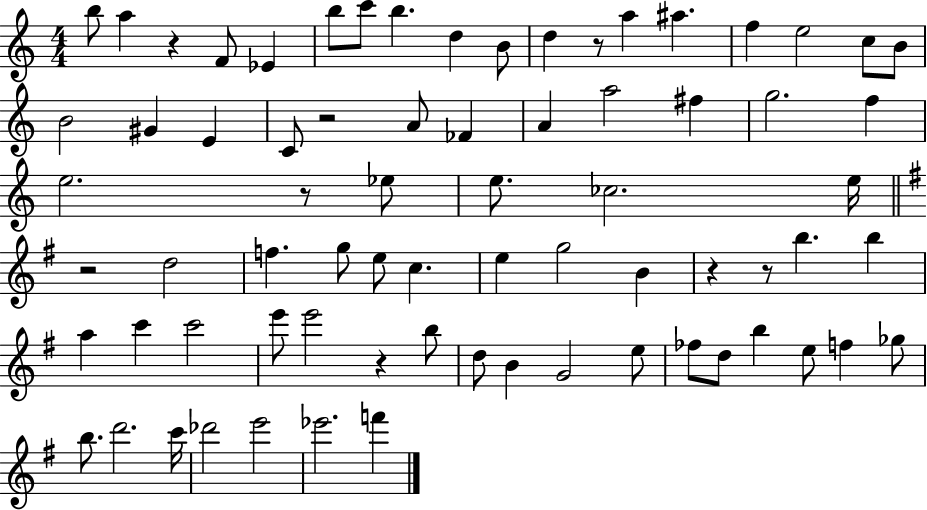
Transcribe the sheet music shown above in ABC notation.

X:1
T:
M:4/4
L:1/8
K:C
b a2 z2 F _E2 | b c' b3 d2 B | d2 z a2 ^a3 | f2 e4 c B |
B4 ^G2 E2 | C z4 A _F2 | A2 a4 ^f2 | g6 f2 |
e6 z _e | e3/2 _c6 e/2 ||
K:G
z4 d4 | =f3 g e c3 | e2 g4 B2 | z2 z b3 b2 |
a2 c'2 c'4 | e' e'4 z2 b | d B2 G4 e | _f d b2 e =f2 _g |
b3/2 d'6 c'/2 | _d'4 e'4 | _e'6 =f'2 |]